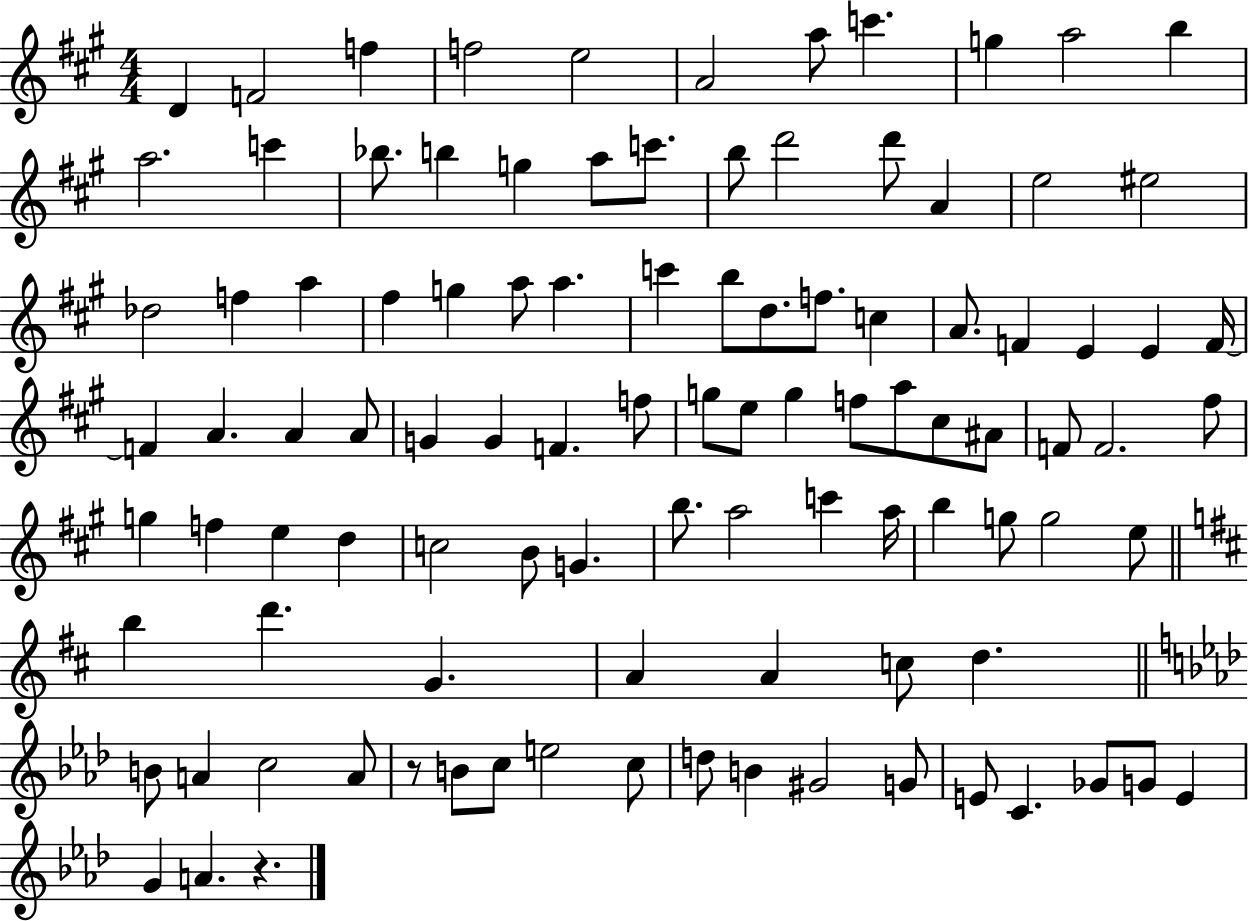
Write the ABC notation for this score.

X:1
T:
M:4/4
L:1/8
K:A
D2 =F4 =f2 | =f4 e4 | A4 a =c'3 | =g2 a4 b2 |
a6 =c'2 | _b3/2 =b2 =g2 a =c'3/2 | b d'4 d' A2 | e4 ^e4 |
_d4 =f2 a2 | f2 =g2 a a3 | =c'2 b d3/2 =f3/2 =c2 | A3/2 =F2 E2 E2 =F/2- |
=F2 A3 A2 A | =G2 =G2 =F3 =f | =g e =g2 =f a c ^A | =F =F6 ^f |
=g2 =f2 e2 d2 | =c4 B =G3 | b3/2 a4 =c'2 a/2 | b2 =g =g4 e ||
K:D
b2 d'3 G3 | A2 A2 =c d3 ||
K:Ab
=B =A2 c4 =A | z =B c =e4 c | =d =B2 ^G4 =G | =E C3 _G =G =E2 |
G2 =A3 z3 |]